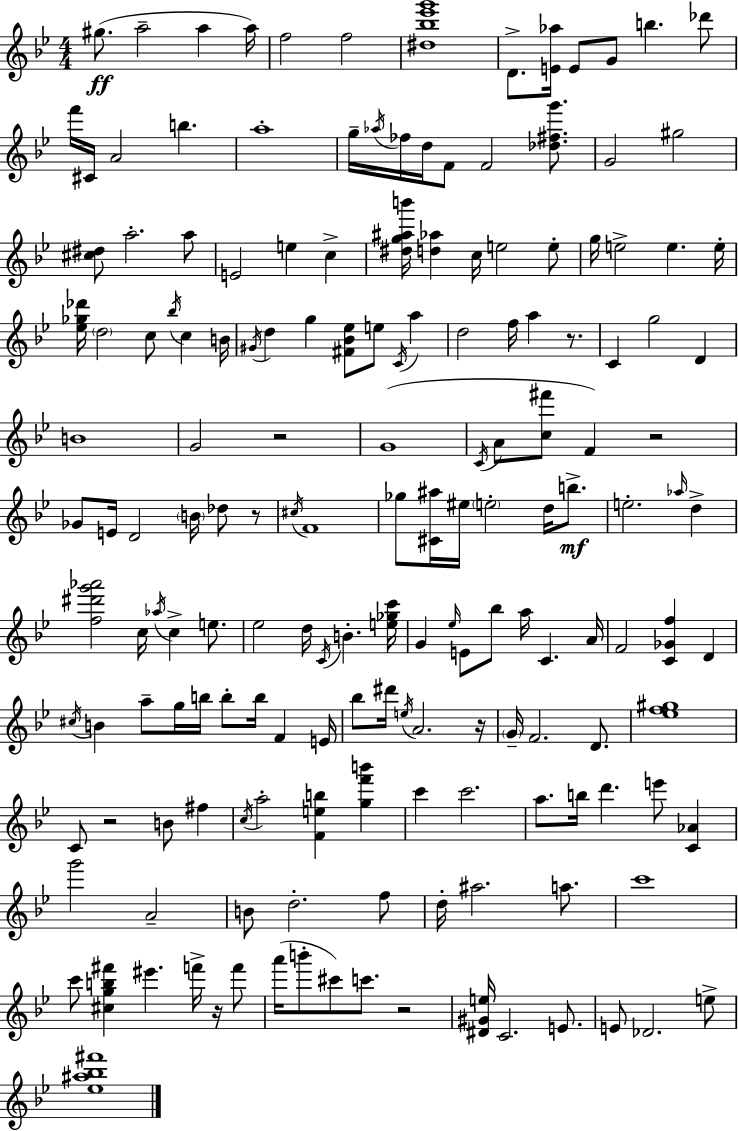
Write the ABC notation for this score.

X:1
T:
M:4/4
L:1/8
K:Bb
(!ff!^g3/2 !tenuto!a4 a2 a/2) | f4 f4 | [^dbe'g']8 | !accent!D3/2 [=E_a]/2 =E G =b3 _d' |
f'/2 ^C/2 A4 =b3 | .a8 | !tenuto!g/2 {/_a/2} _f/2 d/2 =F =F4 [_d^fg']3/2 | G4 ^g4 |
[^c^d] .a6 a | =E4 =e2 !accent!c2 | [^dg^a=b']/2 [=d_a]2 c/2 =e4 .=e | g/2 !accent!=e4 =e3 .=e/2 |
[e_g_d']/2 =d4 c {/b/2} c2 =B/2 | {/^G/2} d2 =g2 [^FBe] =e {/C/2} a2 | d4 f/2 a2 z3/2 | C2 g4 D2 |
=B8 | G4 z4 | (G8 | {/C/2} A [c^f'] =F2) z4 |
_G =E/2 D4 =B/2 _d z | {/^c/2} F8 | _g [^C^a]/2 ^e/2 .=e4 d/2 !mf!!accent!=b3/2 | .=e6 {_a/2} !accent!d2 |
[f^d'g'_a']4 c/2 {/_a/2} !accent!c2 =e3/2 | e4 d/2 {/C/2} .=B3 [=e_gc']/2 | G2 {e/2} =E b a/2 C3 A/2 | F4 [C_Gf]2 D2 |
{/^c/2} =B2 !tenuto!a g/2 =b/2 .=b =b/2 F2 =E/2 | b ^d'/2 {/=e/2} A6 z/2 | !tenuto!G/2 F6 D3/2 | [ef^g]8 |
C z4 =B ^f2 | {/c/2} .a4 [F=e=b]2 [gf'=b']2 | c'2 c'6 | a3/2 =b/2 d'3 =e' [C_A]2 |
g'4 !tenuto!A4 | =B .d6 f | .d/2 ^a6 =a3/2 | c'8 |
c' [^cg=b^f']2 ^e'3 !accent!=f'/2 z/2 =f' | (a'/2 .=b' ^c') =c'3/2 z4 | [^D^G=e]/2 C6 =E3/2 | =E _D6 !accent!=e |
[e^ab^f']8 |]